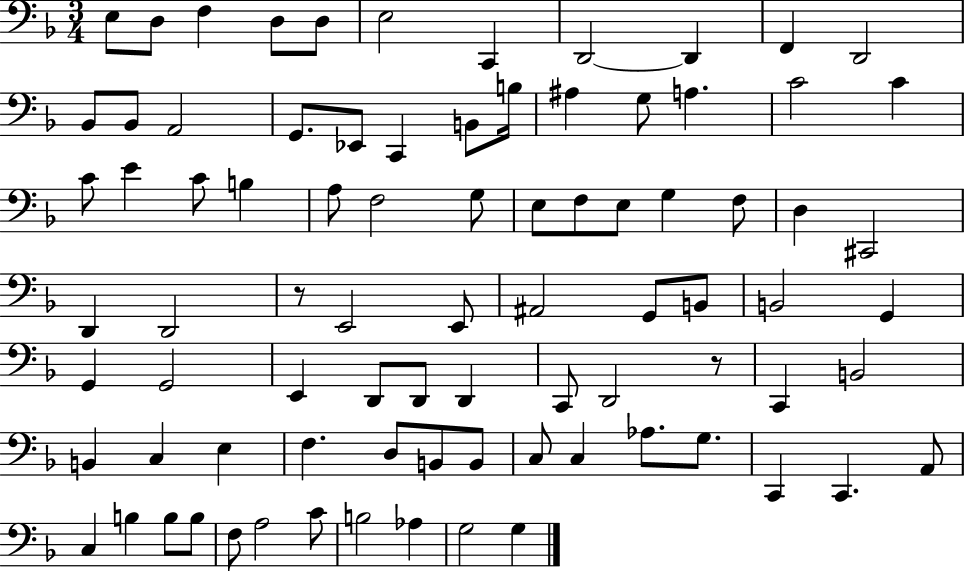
E3/e D3/e F3/q D3/e D3/e E3/h C2/q D2/h D2/q F2/q D2/h Bb2/e Bb2/e A2/h G2/e. Eb2/e C2/q B2/e B3/s A#3/q G3/e A3/q. C4/h C4/q C4/e E4/q C4/e B3/q A3/e F3/h G3/e E3/e F3/e E3/e G3/q F3/e D3/q C#2/h D2/q D2/h R/e E2/h E2/e A#2/h G2/e B2/e B2/h G2/q G2/q G2/h E2/q D2/e D2/e D2/q C2/e D2/h R/e C2/q B2/h B2/q C3/q E3/q F3/q. D3/e B2/e B2/e C3/e C3/q Ab3/e. G3/e. C2/q C2/q. A2/e C3/q B3/q B3/e B3/e F3/e A3/h C4/e B3/h Ab3/q G3/h G3/q